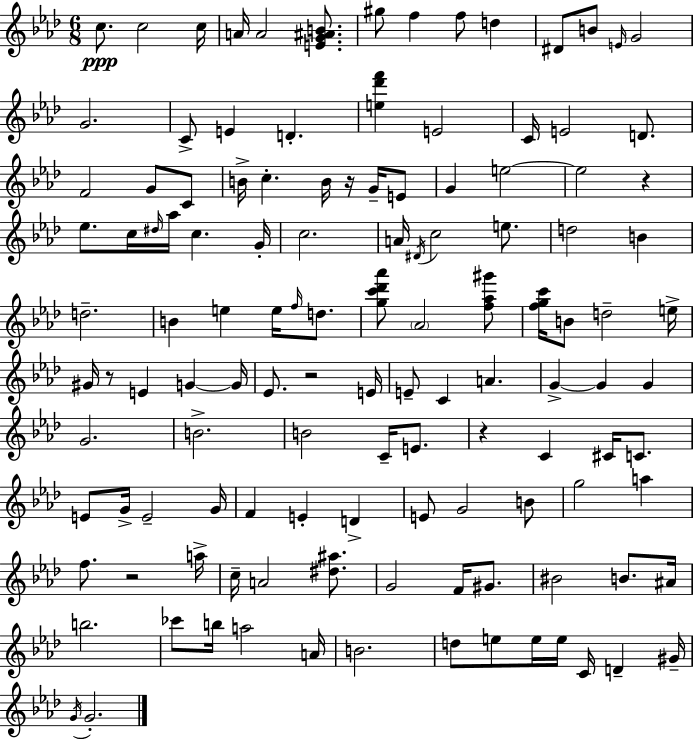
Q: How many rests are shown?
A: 6